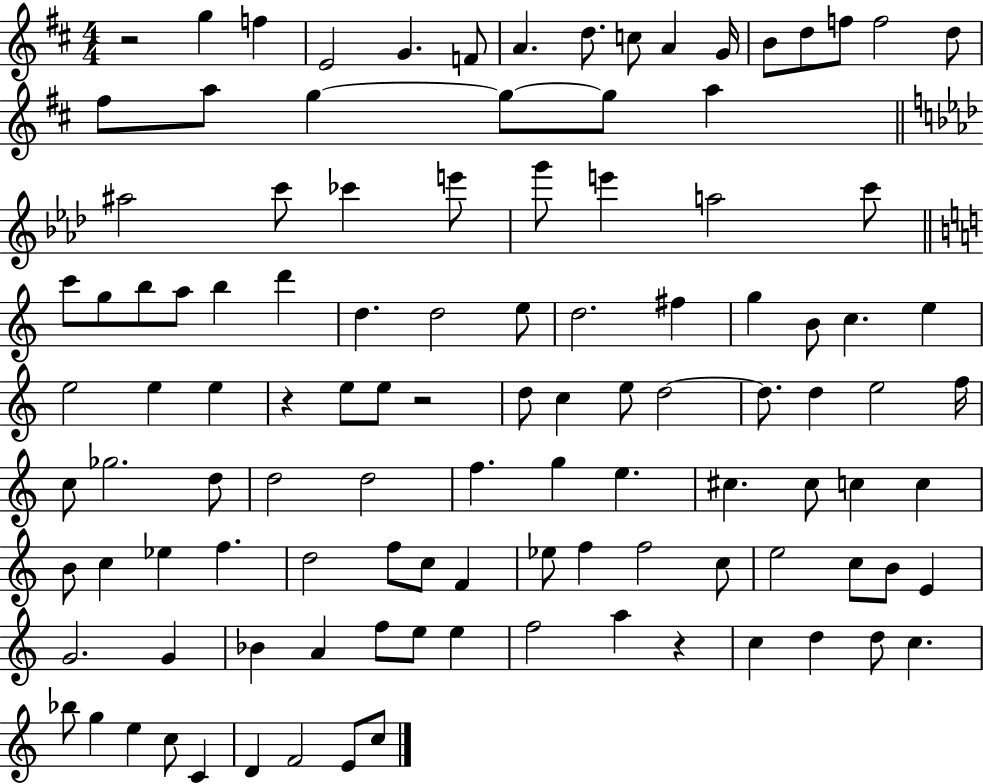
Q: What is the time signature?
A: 4/4